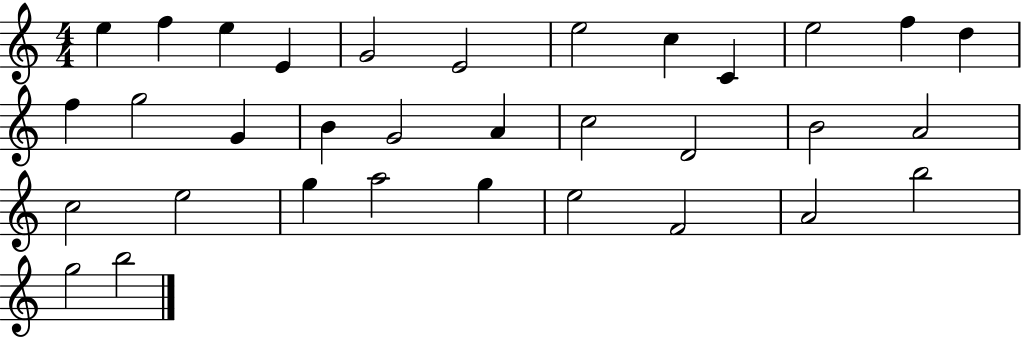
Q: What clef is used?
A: treble